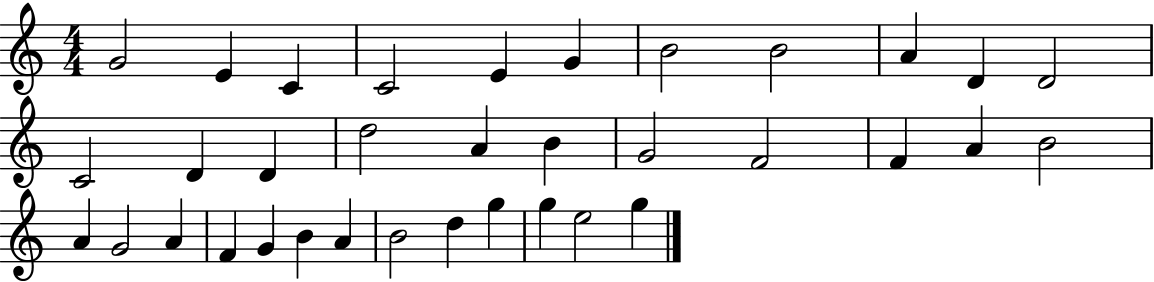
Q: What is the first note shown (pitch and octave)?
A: G4